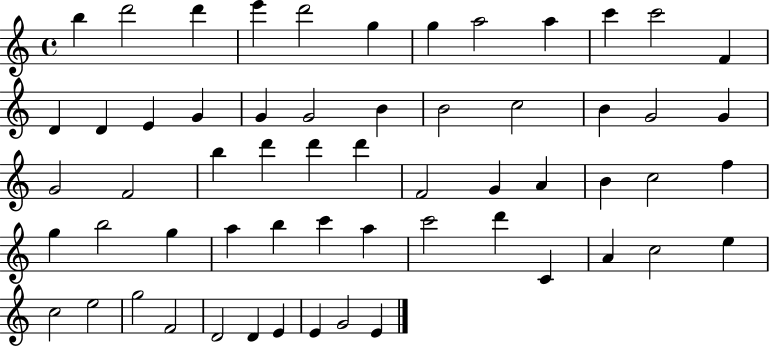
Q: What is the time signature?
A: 4/4